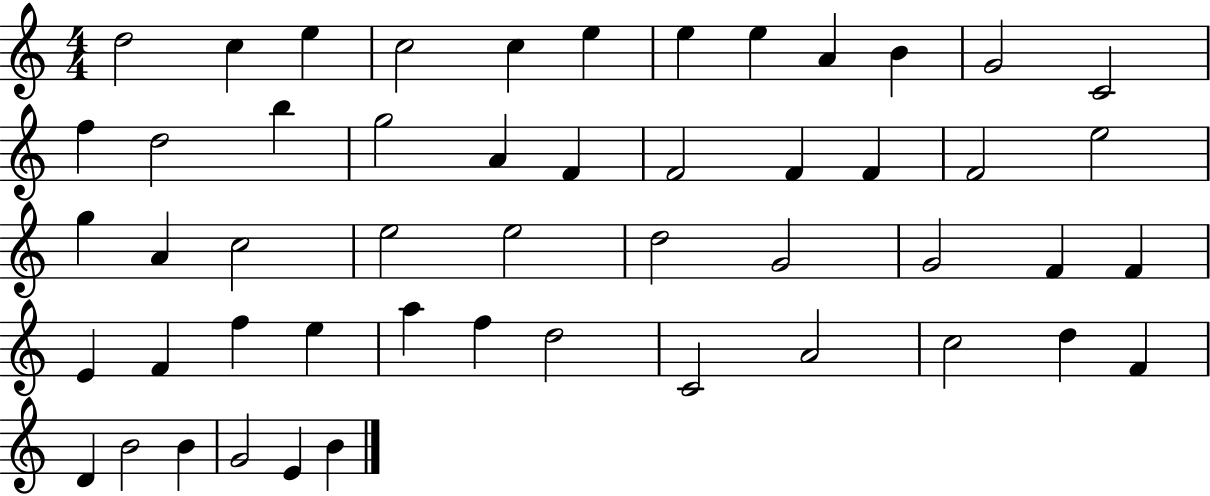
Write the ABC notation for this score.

X:1
T:
M:4/4
L:1/8
K:C
d4 c2 e2 | c4 c2 e2 | e2 e2 A2 B2 | G4 C4 |
f2 d4 b2 | g4 A2 F2 | F4 F2 F2 | F4 e4 |
g2 A2 c4 | e4 e4 | d4 G4 | G4 F2 F2 |
E2 F2 f2 e2 | a2 f2 d4 | C4 A4 | c4 d2 F2 |
D2 B4 B2 | G4 E2 B2 |]